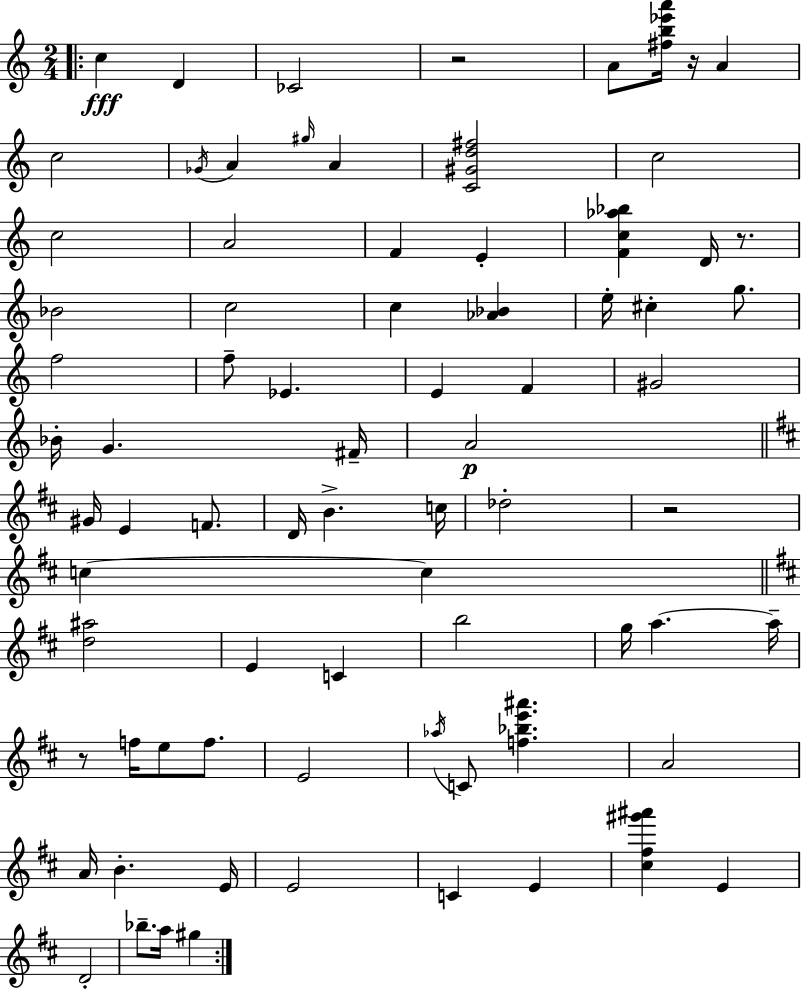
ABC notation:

X:1
T:
M:2/4
L:1/8
K:C
|: !fff!c2 D2 | _C4 | z4 | A [^fb_e'a']/2 z/2 A2 |
c4 | {/_G/2} A2 {^g/2} A2 | [C^Gd^f]4 | c4 |
c4 | A4 | F2 .E2 | [Fc_a_b]2 D/2 z3/2 |
_B4 | c4 | c2 [_A_B]2 | .e/2 .^c2 g3/2 |
f4 | !tenuto!f _E3 | E2 F2 | ^G4 |
._B/2 G3 !tenuto!^F/2 | !p!A4 ||
K:D
^G/2 E2 =F3/2 | D/2 !accent!B3 =c/2 | ._d4 | z4 |
=c2- =c2 ||
K:D
[d^a]4 | E2 =C2 | b4 | g/2 a3- !tenuto!a/2 |
z =f/2 e =f3/2 | E4 | {/_a/2} =C [=f_be'^a']3 | A4 |
A/2 .B3 E/2 | E4 | =C2 E2 | [cf^g'^a']2 E2 |
.D4 | !tenuto!_b3/2 a/2 ^g2 :|